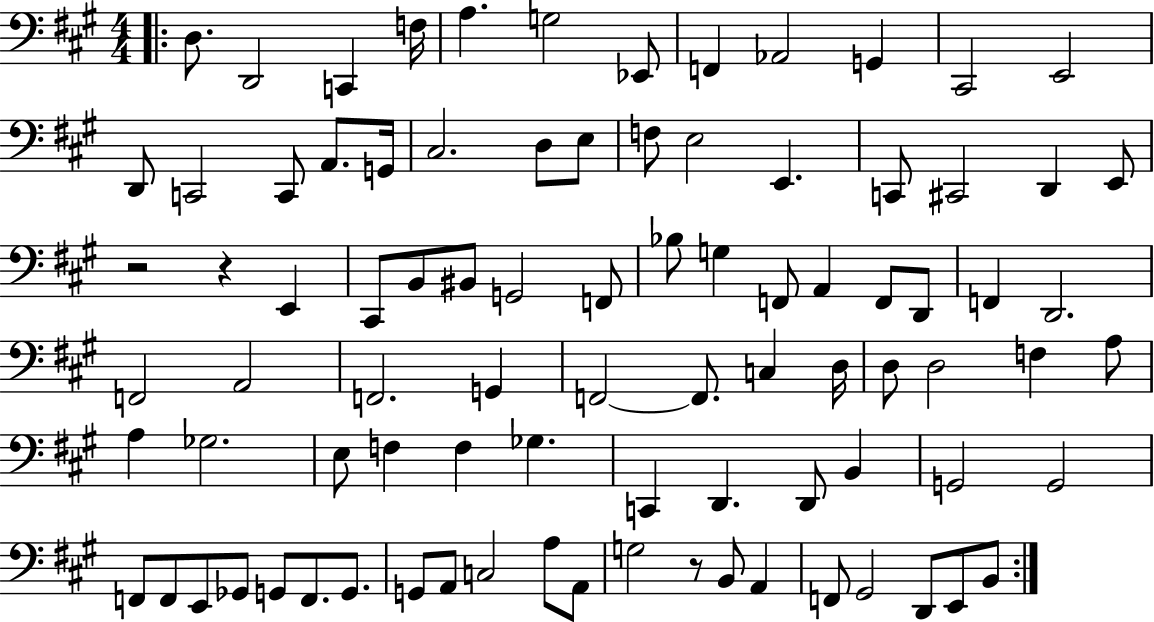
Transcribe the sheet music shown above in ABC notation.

X:1
T:
M:4/4
L:1/8
K:A clef=bass
|: D,3/2 D,,4 =C,,2 =F,/2 | A,3 =G,4 _E,, | =F,,2 _A,,4 =G,,2 | C,,4 E,,4 |
D,, =C,,4 =C,, A,,3/2 =G,,/2 | C,6 D, E, | =F, E,4 E,,3 | =C,, ^C,,4 D,,2 E,, |
z4 z2 E,,2 | C,, B,, ^B,, =G,,4 =F,, | _B, =G,2 =F,, A,,2 =F,, D,, | =F,,2 D,,6 |
=F,,4 A,,4 | =F,,6 =G,,2 | =F,,4- =F,,3/2 =C,2 D,/2 | D, D,4 =F,2 A, |
A,2 _G,6 | E, =F,2 =F,2 _G,3 | =C,,2 D,,3 D,, B,,2 | =G,,4 =G,,4 |
=F,, =F,, E,, _G,, =G,, =F,,3/2 =G,,3/2 | =G,, A,, =C,4 A, A,, | =G,4 z B,, A,,2 | =F,, G,,4 D,, E,, B,, :|